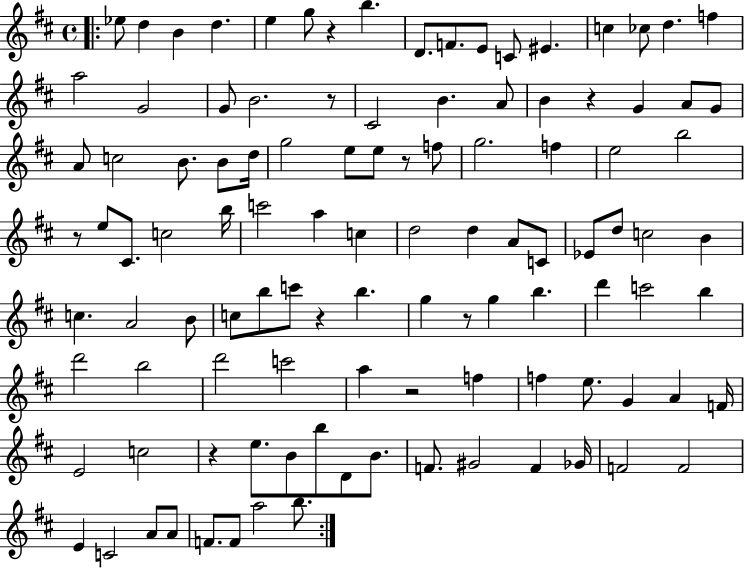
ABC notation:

X:1
T:
M:C
L:1/8
K:D
|: _e d2 B2 d3 | e2 g z2 b3 | D3/2 =F3/2 E =C ^E3 | =c2 _c d3 =f2 |
a4 G4 | G B6 z | C4 B3 A | B2 z2 G2 A G |
A =c4 B3/2 B d/2 | g4 e e z =f | g6 =f2 | e4 b4 |
z e C3/2 =c4 b/2 | =c'4 a2 =c2 | d4 d2 A =C | _E d =c4 B2 |
=c3 A4 B | =c b =c' z2 b3 | g2 z g2 b3 | d'2 =c'4 b2 |
d'4 b4 | d'4 =c'4 | a2 z4 =f2 | =f2 e3/2 G2 A2 =F/2 |
E4 =c4 | z2 e3/2 B b D B3/2 | =F3/2 ^G4 =F2 _G/2 | =F4 =F4 |
E2 =C4 A A | =F3/2 =F a4 b3/2 :|